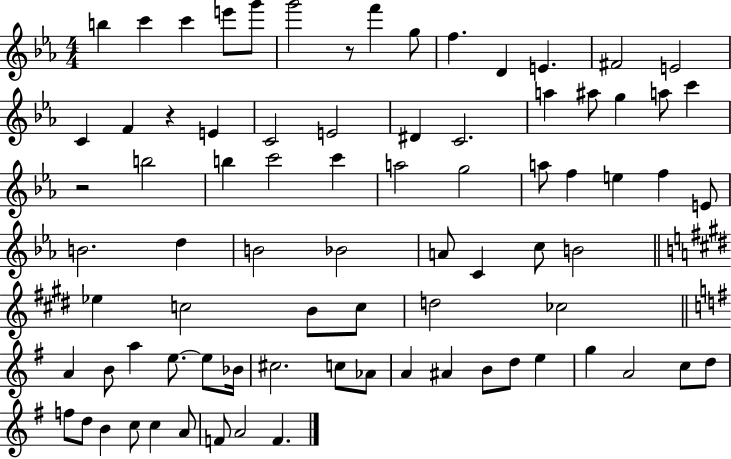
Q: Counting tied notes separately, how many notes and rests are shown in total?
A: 80